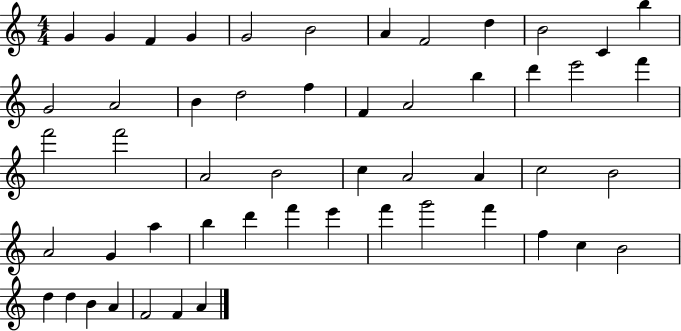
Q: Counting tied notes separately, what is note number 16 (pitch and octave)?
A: D5